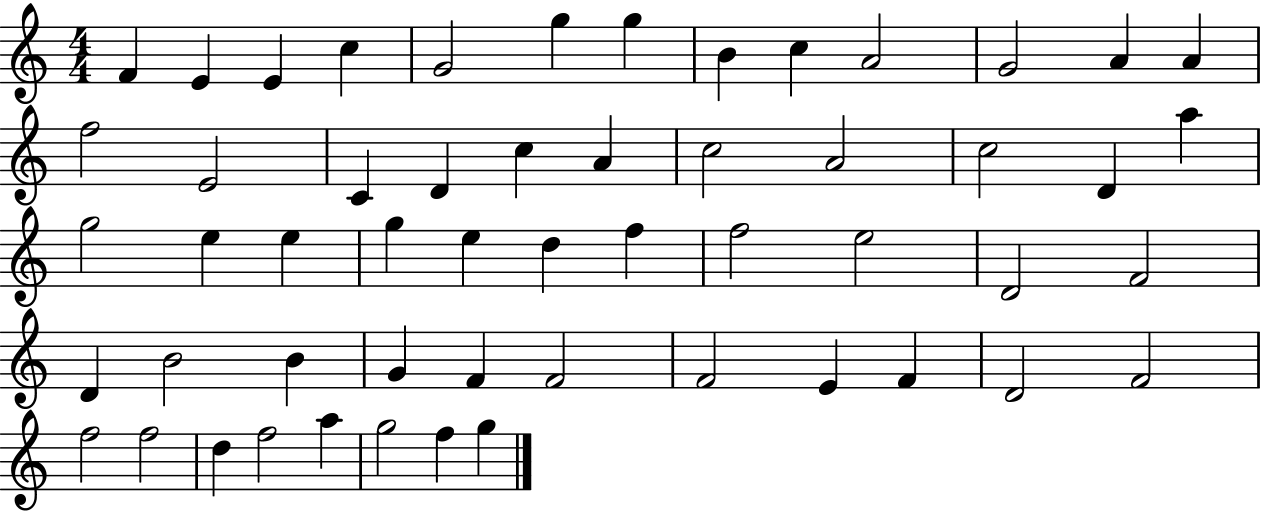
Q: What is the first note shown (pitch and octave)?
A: F4